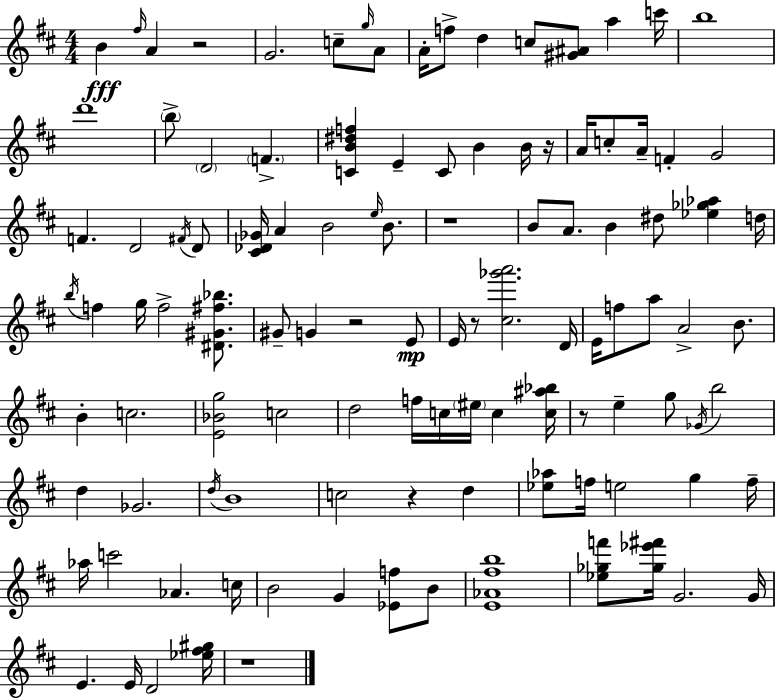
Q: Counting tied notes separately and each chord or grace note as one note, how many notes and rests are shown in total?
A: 110